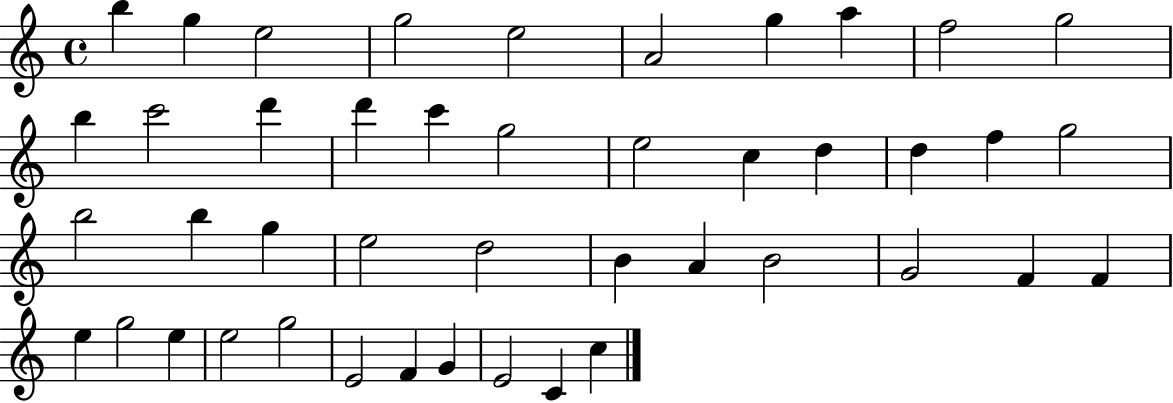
B5/q G5/q E5/h G5/h E5/h A4/h G5/q A5/q F5/h G5/h B5/q C6/h D6/q D6/q C6/q G5/h E5/h C5/q D5/q D5/q F5/q G5/h B5/h B5/q G5/q E5/h D5/h B4/q A4/q B4/h G4/h F4/q F4/q E5/q G5/h E5/q E5/h G5/h E4/h F4/q G4/q E4/h C4/q C5/q